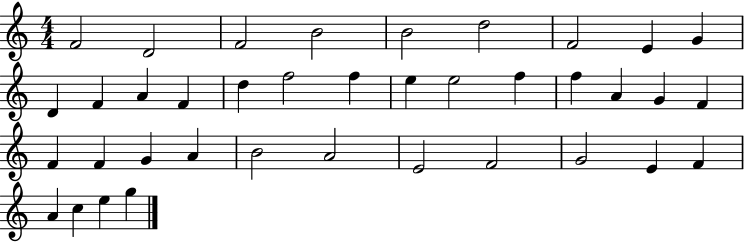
X:1
T:
M:4/4
L:1/8
K:C
F4 D4 | F4 B4 | B4 d4 | F4 E2 G2 |
D2 F2 A2 F2 | d2 f4 f2 | e2 e4 f2 | f2 A2 G2 F2 |
F2 F2 G2 A2 | B4 A4 | E4 F4 | G4 E2 F2 |
A2 c2 e2 g2 |]